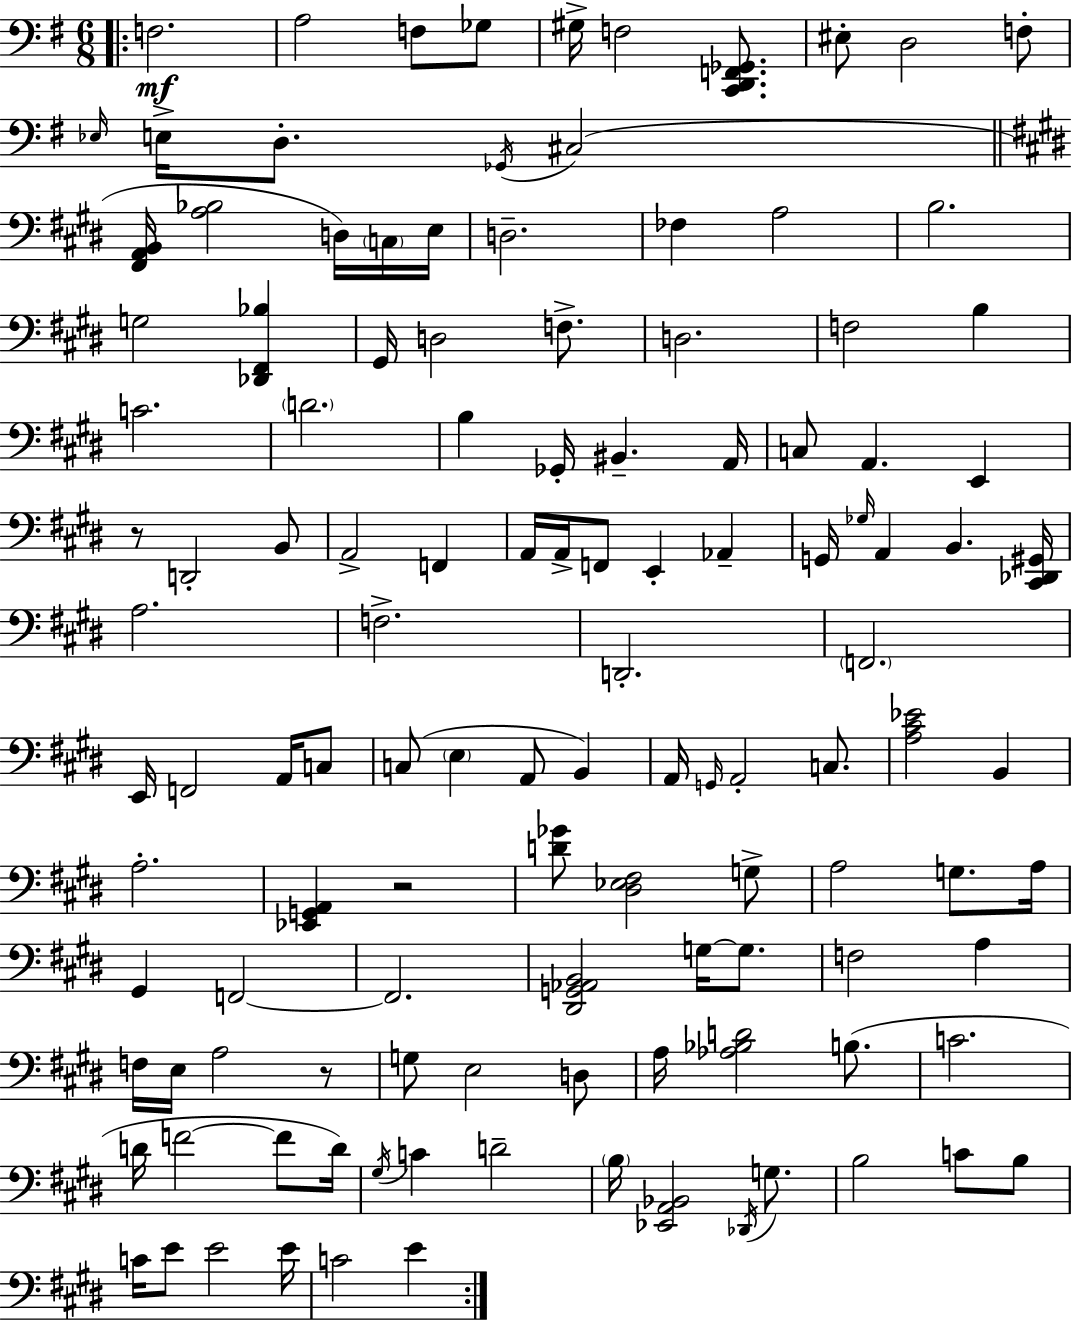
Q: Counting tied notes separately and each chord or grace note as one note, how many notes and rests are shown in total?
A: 122